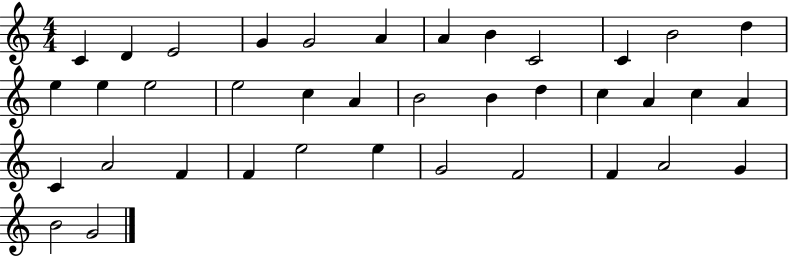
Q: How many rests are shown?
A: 0